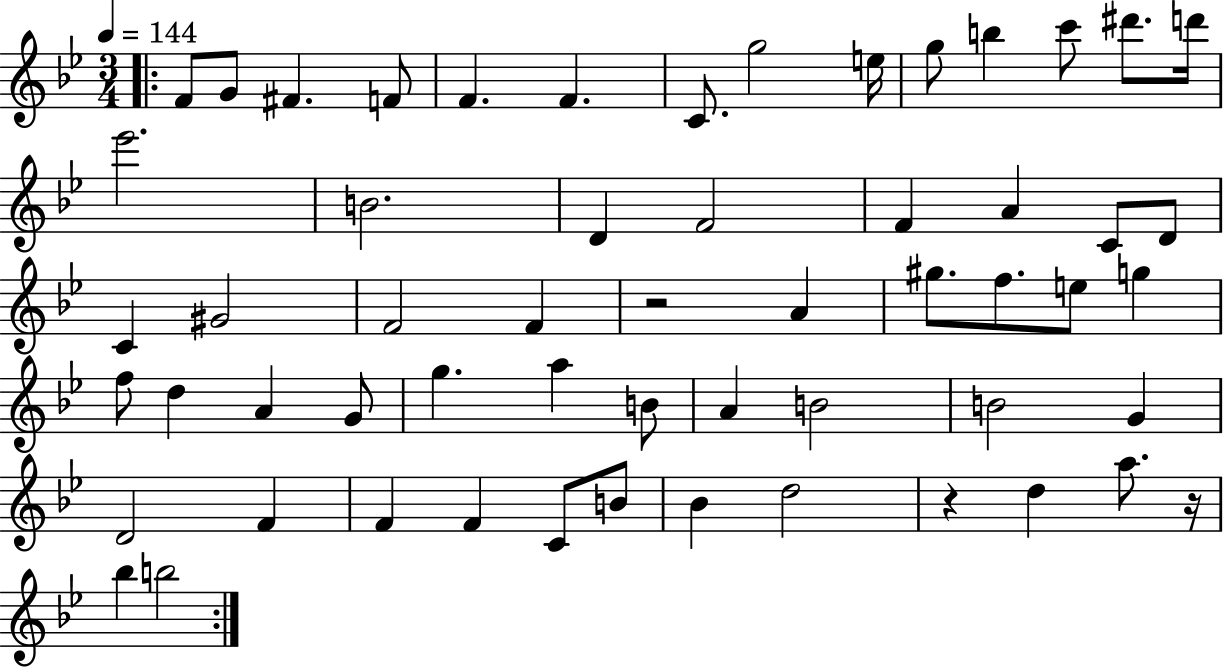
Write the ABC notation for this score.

X:1
T:
M:3/4
L:1/8
Q:1/4=144
K:Bb
|: F G ^F3 =F | F3 F3 | C3/2 g4 =e/2 | g =b2 c' ^d'3/2 =d'/2 |
e'6 | =B6 | D2 F4 | F2 A2 C D |
C2 ^G4 | F4 F2 | z4 A2 | ^g3/2 f3/2 =e =g2 |
f d2 A2 G | g3 a2 =B | A2 =B4 | =B4 G2 |
D4 F2 | F2 F2 C =B | B2 d4 | z2 d2 a3/2 z/2 |
b2 =b4 :|